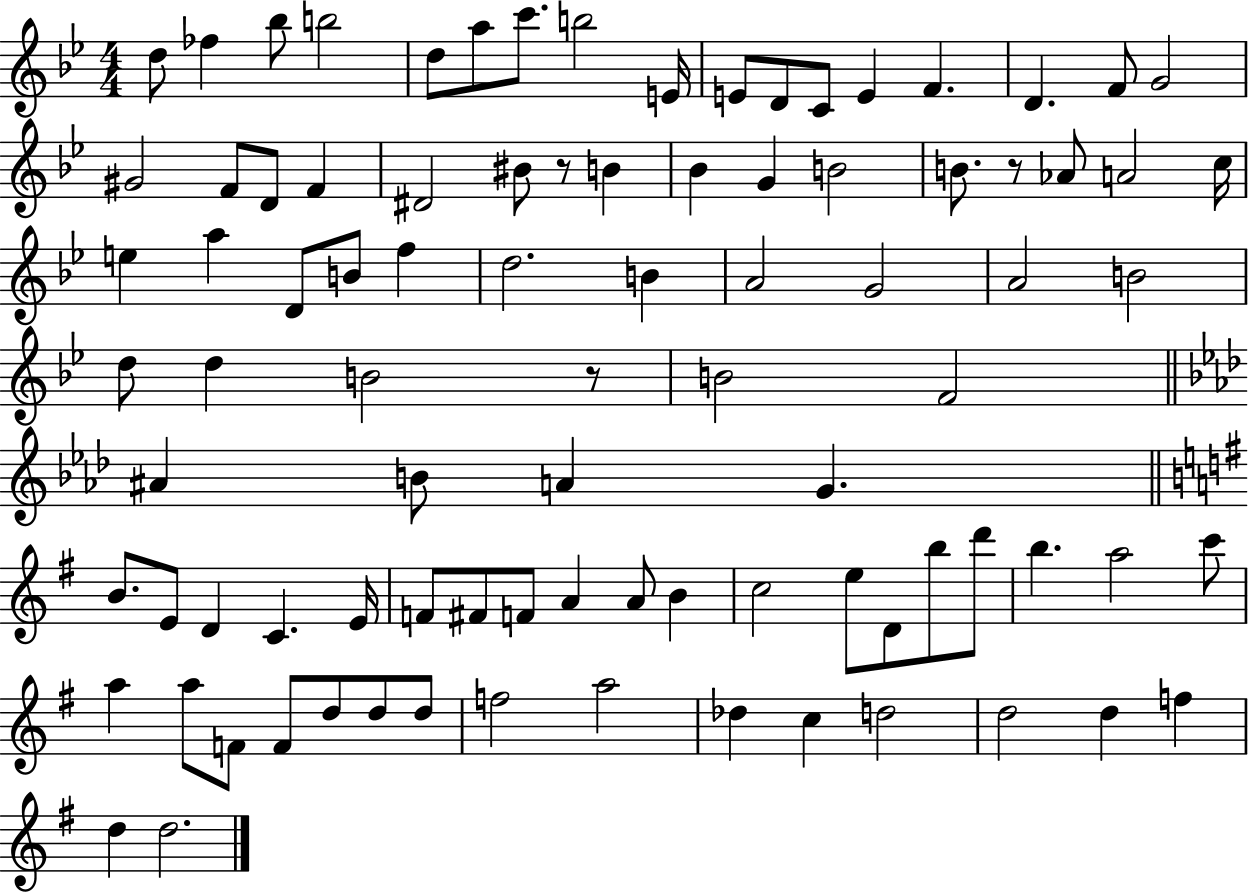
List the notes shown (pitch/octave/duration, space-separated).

D5/e Fb5/q Bb5/e B5/h D5/e A5/e C6/e. B5/h E4/s E4/e D4/e C4/e E4/q F4/q. D4/q. F4/e G4/h G#4/h F4/e D4/e F4/q D#4/h B#4/e R/e B4/q Bb4/q G4/q B4/h B4/e. R/e Ab4/e A4/h C5/s E5/q A5/q D4/e B4/e F5/q D5/h. B4/q A4/h G4/h A4/h B4/h D5/e D5/q B4/h R/e B4/h F4/h A#4/q B4/e A4/q G4/q. B4/e. E4/e D4/q C4/q. E4/s F4/e F#4/e F4/e A4/q A4/e B4/q C5/h E5/e D4/e B5/e D6/e B5/q. A5/h C6/e A5/q A5/e F4/e F4/e D5/e D5/e D5/e F5/h A5/h Db5/q C5/q D5/h D5/h D5/q F5/q D5/q D5/h.